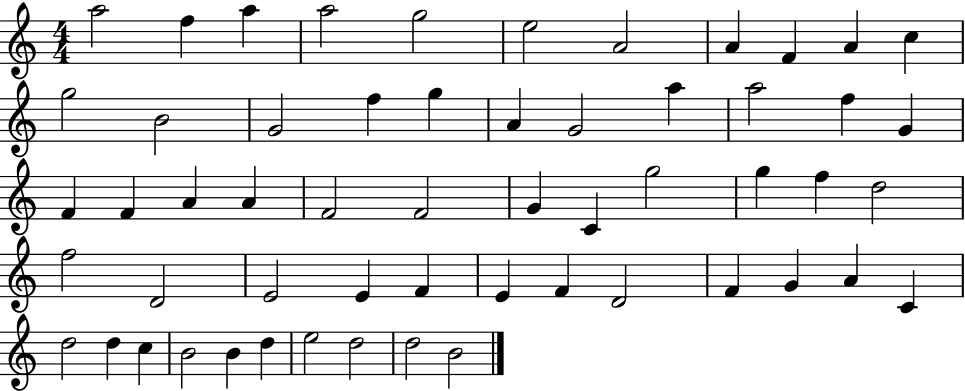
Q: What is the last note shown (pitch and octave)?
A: B4